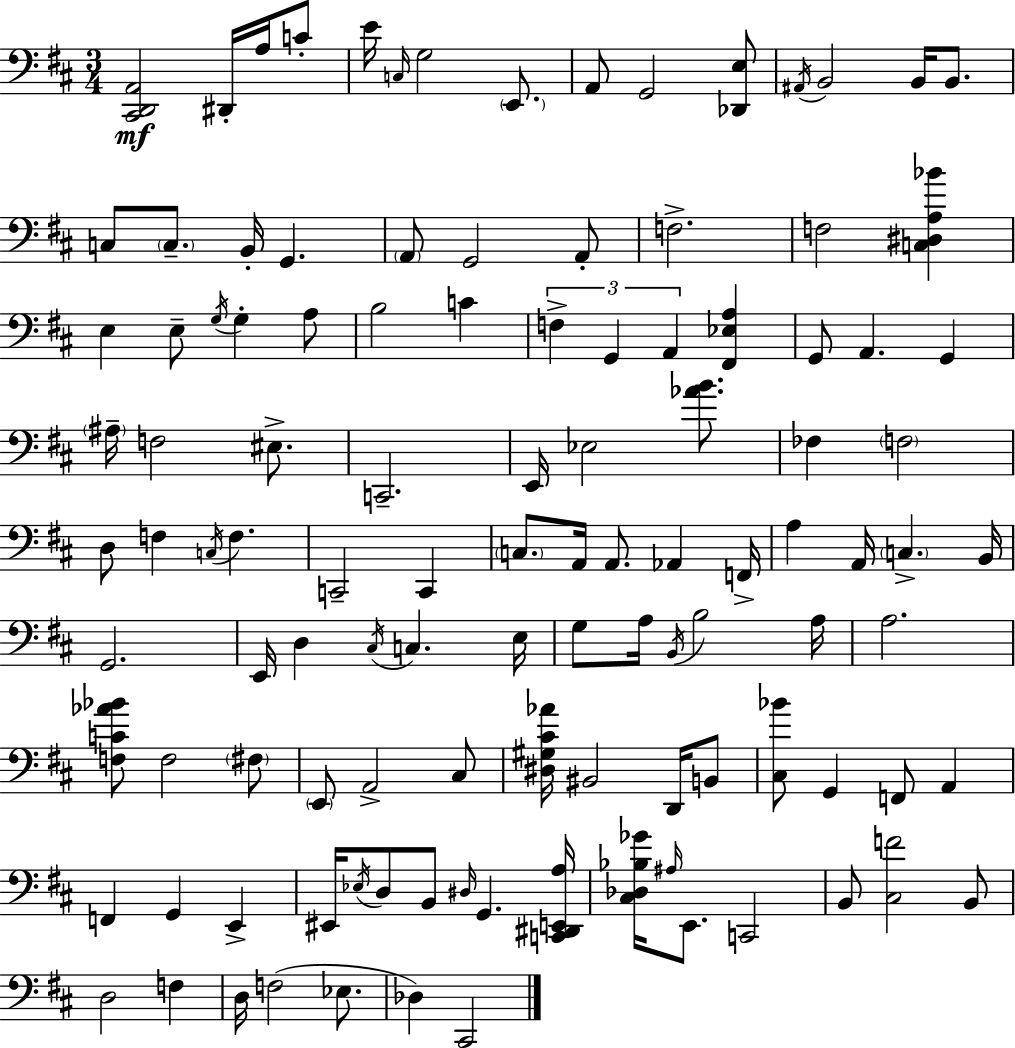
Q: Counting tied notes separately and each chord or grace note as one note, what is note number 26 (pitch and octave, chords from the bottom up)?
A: E3